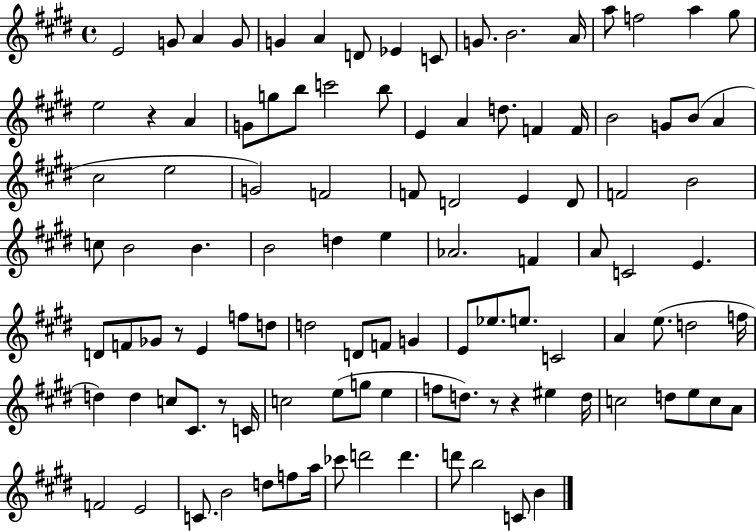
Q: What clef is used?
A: treble